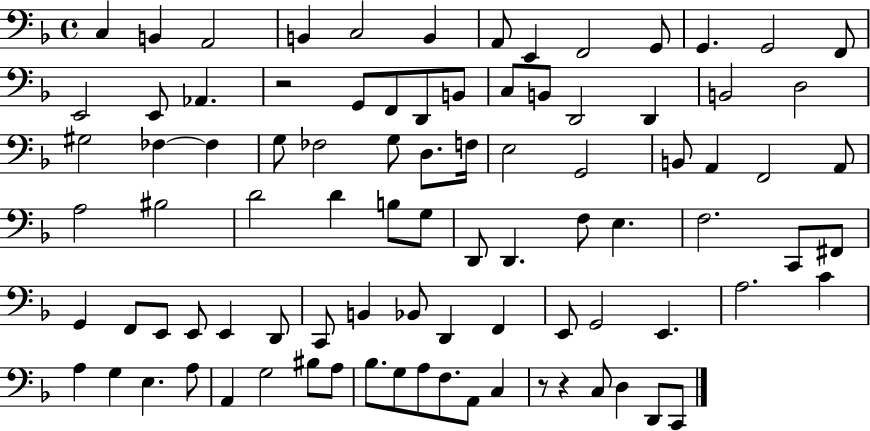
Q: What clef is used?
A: bass